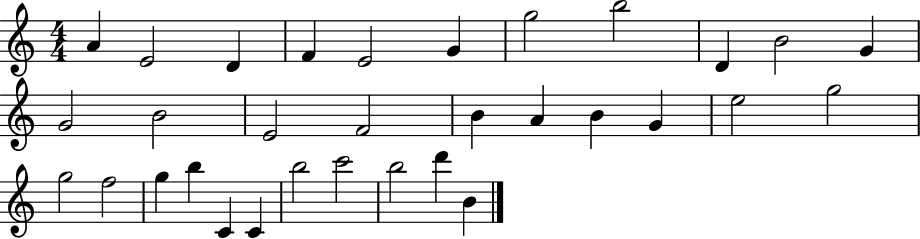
{
  \clef treble
  \numericTimeSignature
  \time 4/4
  \key c \major
  a'4 e'2 d'4 | f'4 e'2 g'4 | g''2 b''2 | d'4 b'2 g'4 | \break g'2 b'2 | e'2 f'2 | b'4 a'4 b'4 g'4 | e''2 g''2 | \break g''2 f''2 | g''4 b''4 c'4 c'4 | b''2 c'''2 | b''2 d'''4 b'4 | \break \bar "|."
}